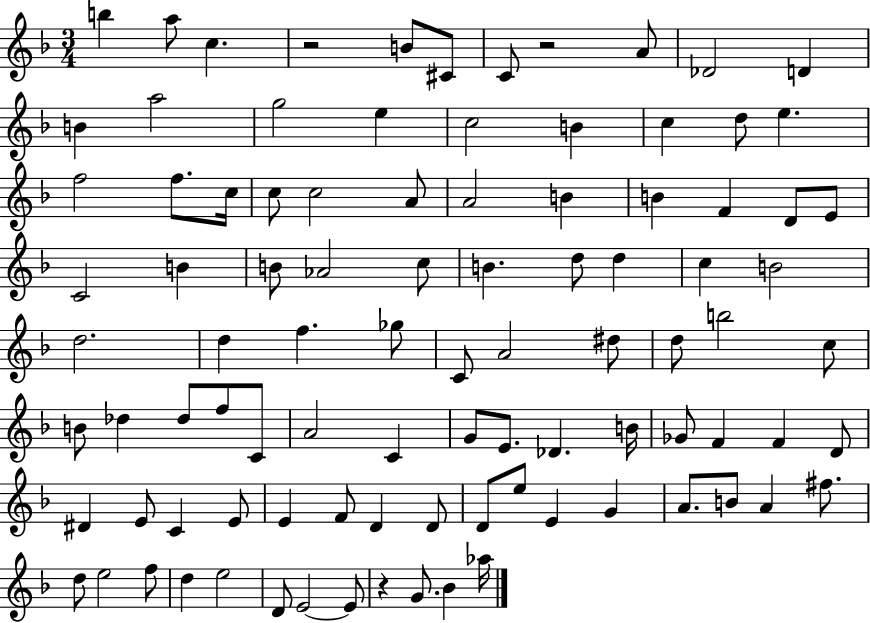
X:1
T:
M:3/4
L:1/8
K:F
=b2 a c3 | z4 =B ^C | C z4 A | _D4 =D2 |
=B2 a4 | g4 e2 | c4 =B2 | c2 d e3 |
f4 f3/2 c/2 | c c4 A | A4 =B2 | =B2 F2 D E |
C4 =B2 | =B _A4 c | =B3 d d2 | c2 =B4 |
d6 | d2 f3 _g | C A4 ^d | d =b4 c |
=B _d2 _d f C | A4 C2 | G E3/2 _D3 =B/2 | _G F2 F2 D |
^D2 E C2 E | E2 F D2 D | D e E2 G2 | A3/2 =B A2 ^f3/2 |
d e4 f | d2 e4 | D E4- E | z2 G3/2 B2 _a/2 |]